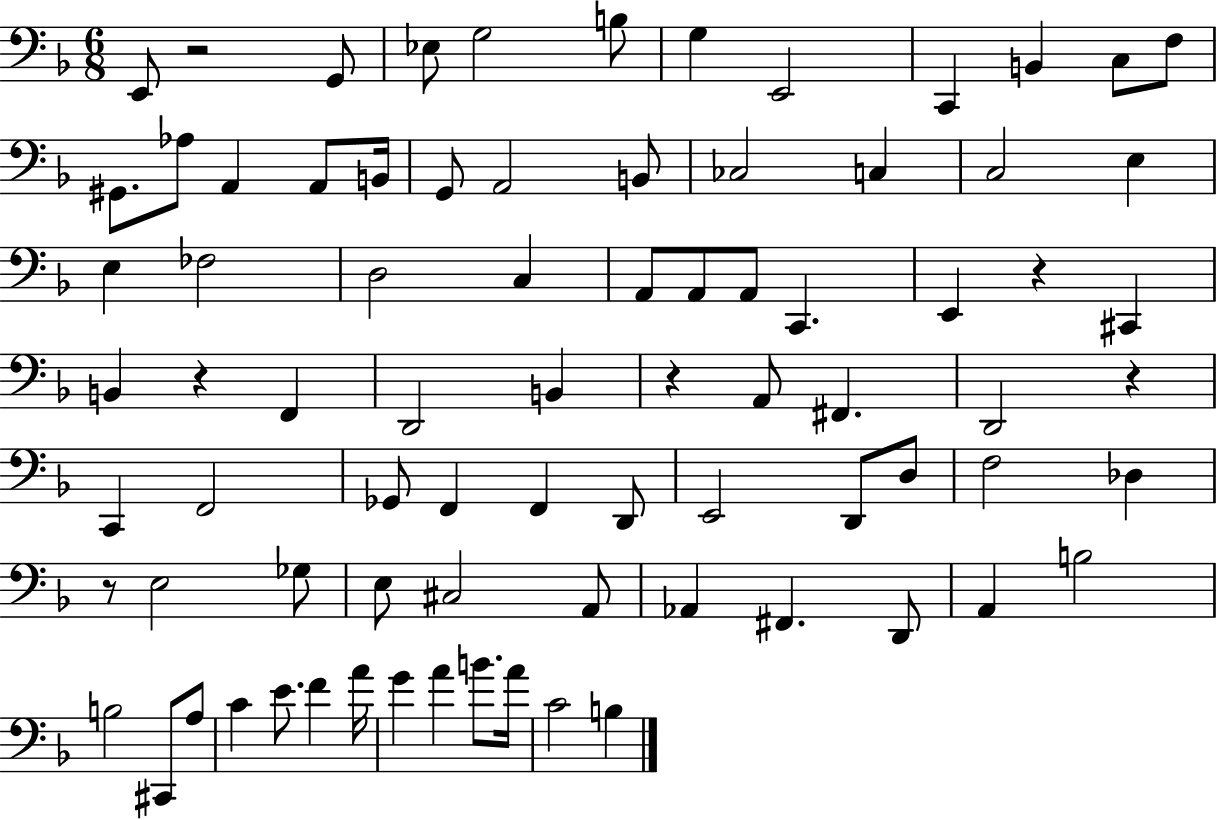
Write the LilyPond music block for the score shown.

{
  \clef bass
  \numericTimeSignature
  \time 6/8
  \key f \major
  e,8 r2 g,8 | ees8 g2 b8 | g4 e,2 | c,4 b,4 c8 f8 | \break gis,8. aes8 a,4 a,8 b,16 | g,8 a,2 b,8 | ces2 c4 | c2 e4 | \break e4 fes2 | d2 c4 | a,8 a,8 a,8 c,4. | e,4 r4 cis,4 | \break b,4 r4 f,4 | d,2 b,4 | r4 a,8 fis,4. | d,2 r4 | \break c,4 f,2 | ges,8 f,4 f,4 d,8 | e,2 d,8 d8 | f2 des4 | \break r8 e2 ges8 | e8 cis2 a,8 | aes,4 fis,4. d,8 | a,4 b2 | \break b2 cis,8 a8 | c'4 e'8. f'4 a'16 | g'4 a'4 b'8. a'16 | c'2 b4 | \break \bar "|."
}